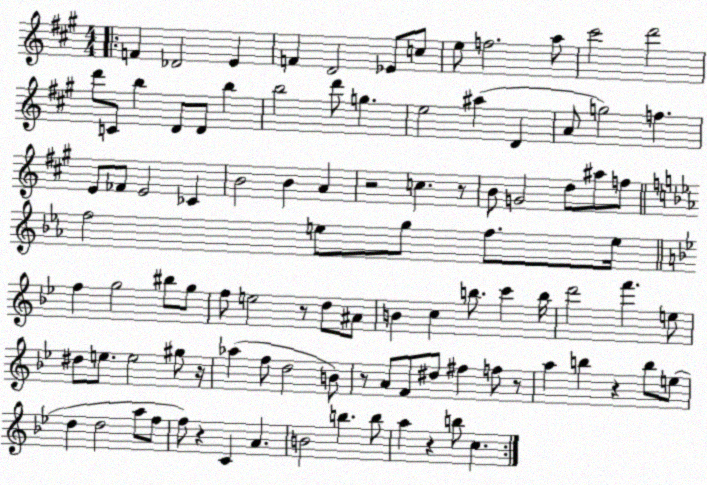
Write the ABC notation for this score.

X:1
T:
M:4/4
L:1/8
K:A
|: =F2 _D4 E2 | =F2 D4 _E =c | e =f6 a | c'4 d'4 |
d' =C b2 D D b2 | b4 d' =g3 | e4 (^a2 D2 | A =g4) =f3 |
E _F E4 _C2 | B4 B2 A2 | z4 =c3 z | B =G4 d ^a =f ||
K:Cm
f4 =e g f3/2 =e/2 ||
K:Bb
f2 g4 ^b g | f =e4 z d ^A | =B2 c2 =b3/2 c'2 =b/2 | d'4 f'3 =e |
^d =e3/2 =e4 ^g z/2 | (_a2 f d4 =B) | z A F ^d ^f2 =f z | a2 =b2 z2 =b (=e |
d2 d4 a f | f) z2 C2 A3 | =B4 =b3 =b | a2 z2 =b c3 :|